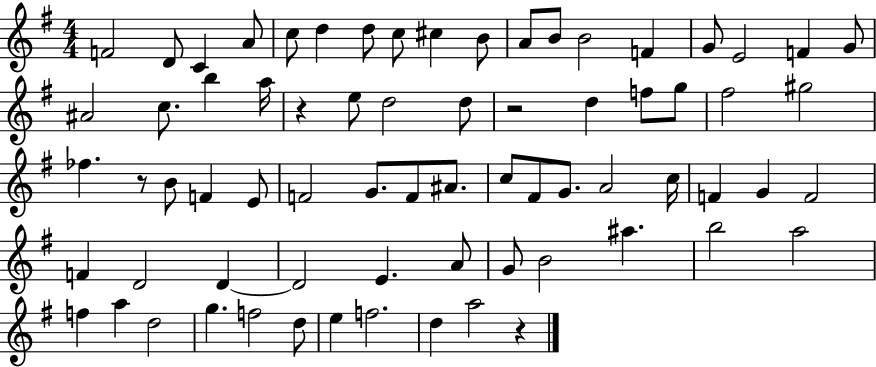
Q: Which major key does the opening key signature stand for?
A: G major